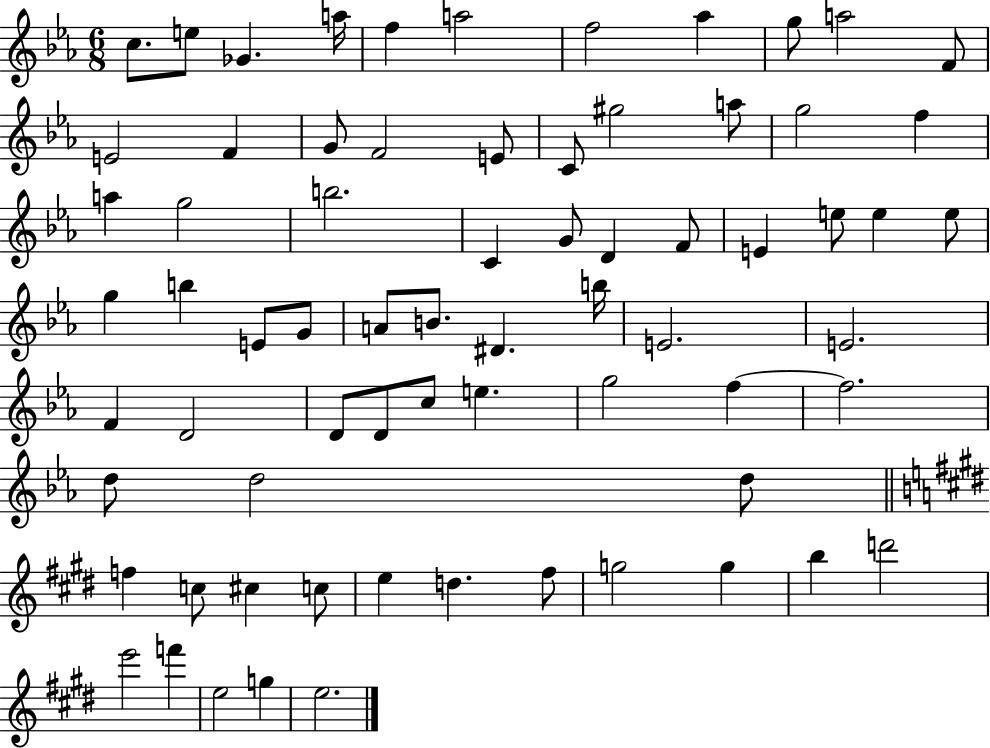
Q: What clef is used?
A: treble